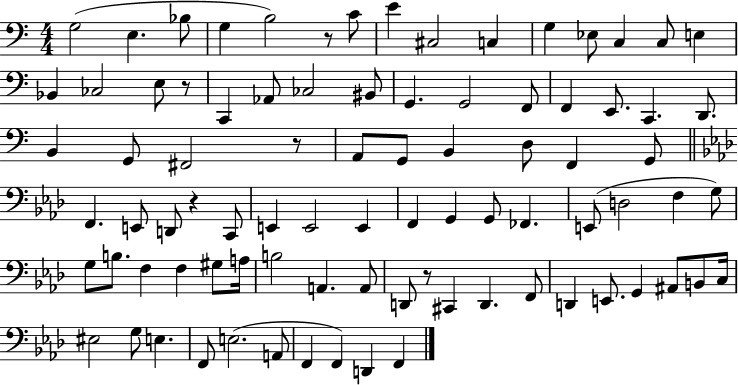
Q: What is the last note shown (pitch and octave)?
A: F2